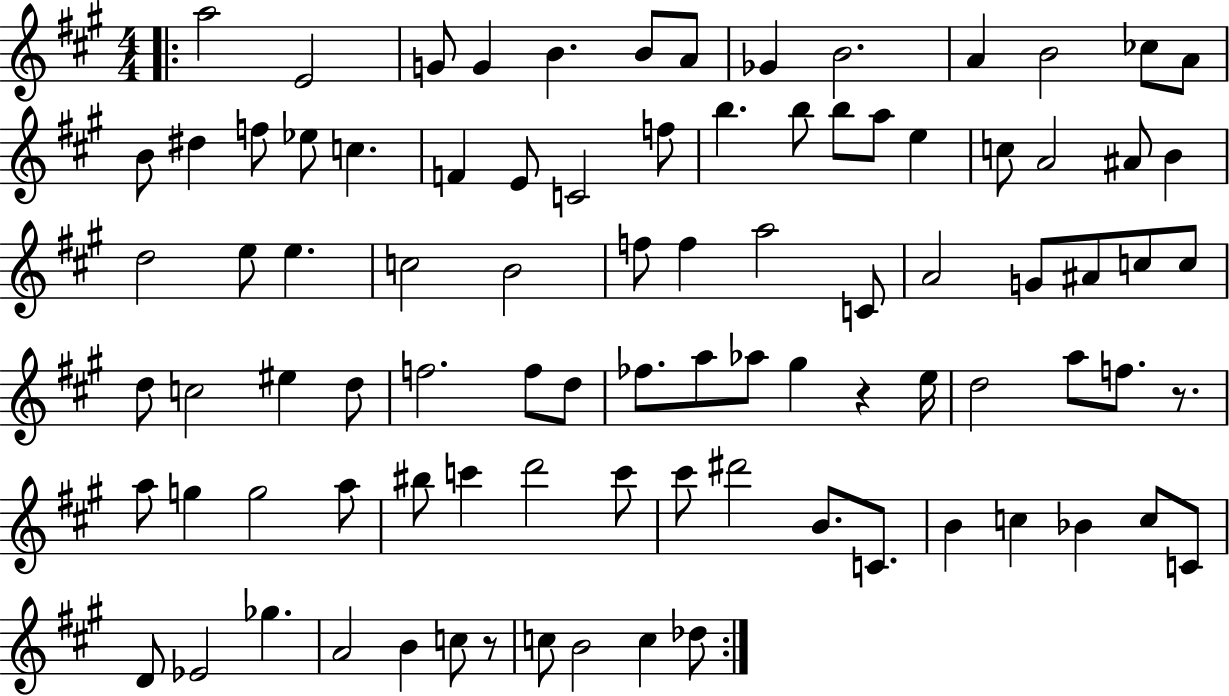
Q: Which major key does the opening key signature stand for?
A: A major